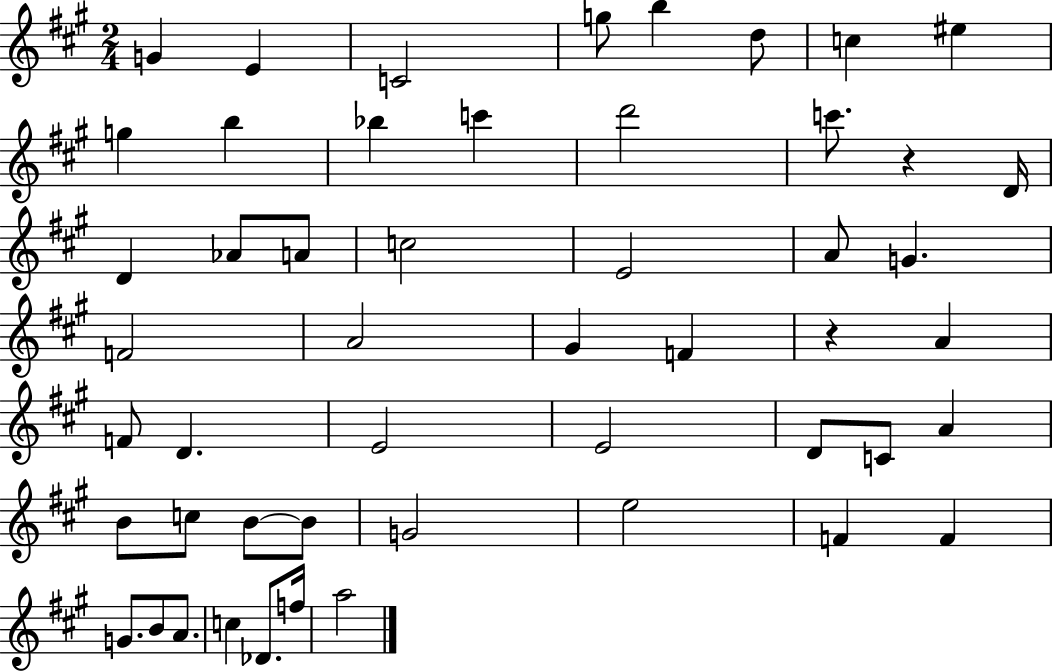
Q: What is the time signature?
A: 2/4